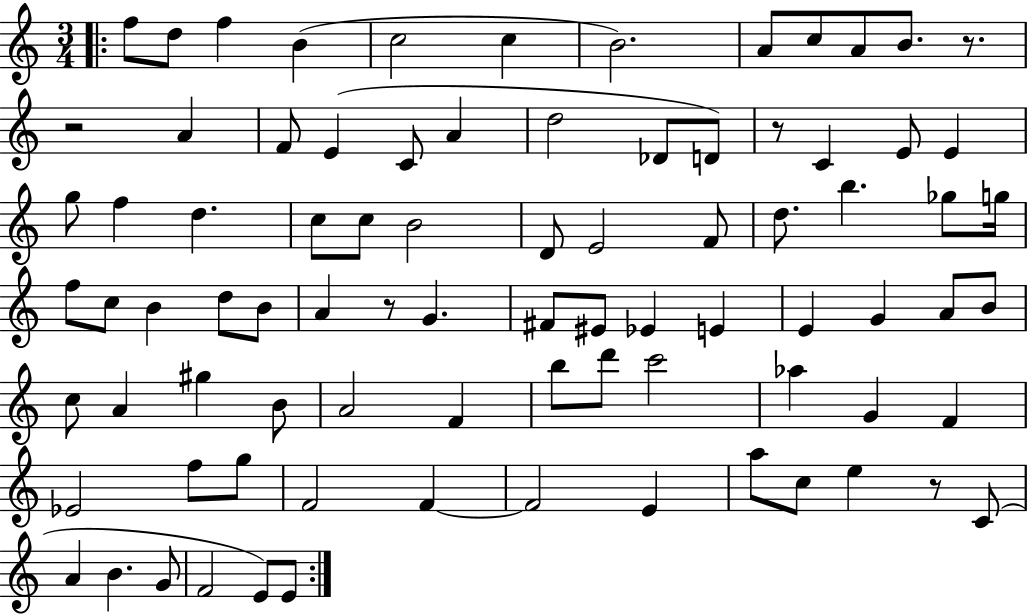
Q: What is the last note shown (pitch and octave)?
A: E4